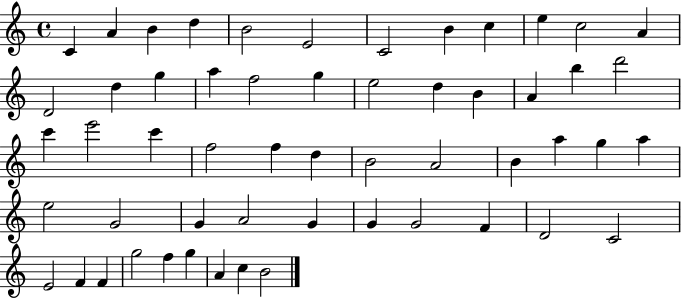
{
  \clef treble
  \time 4/4
  \defaultTimeSignature
  \key c \major
  c'4 a'4 b'4 d''4 | b'2 e'2 | c'2 b'4 c''4 | e''4 c''2 a'4 | \break d'2 d''4 g''4 | a''4 f''2 g''4 | e''2 d''4 b'4 | a'4 b''4 d'''2 | \break c'''4 e'''2 c'''4 | f''2 f''4 d''4 | b'2 a'2 | b'4 a''4 g''4 a''4 | \break e''2 g'2 | g'4 a'2 g'4 | g'4 g'2 f'4 | d'2 c'2 | \break e'2 f'4 f'4 | g''2 f''4 g''4 | a'4 c''4 b'2 | \bar "|."
}